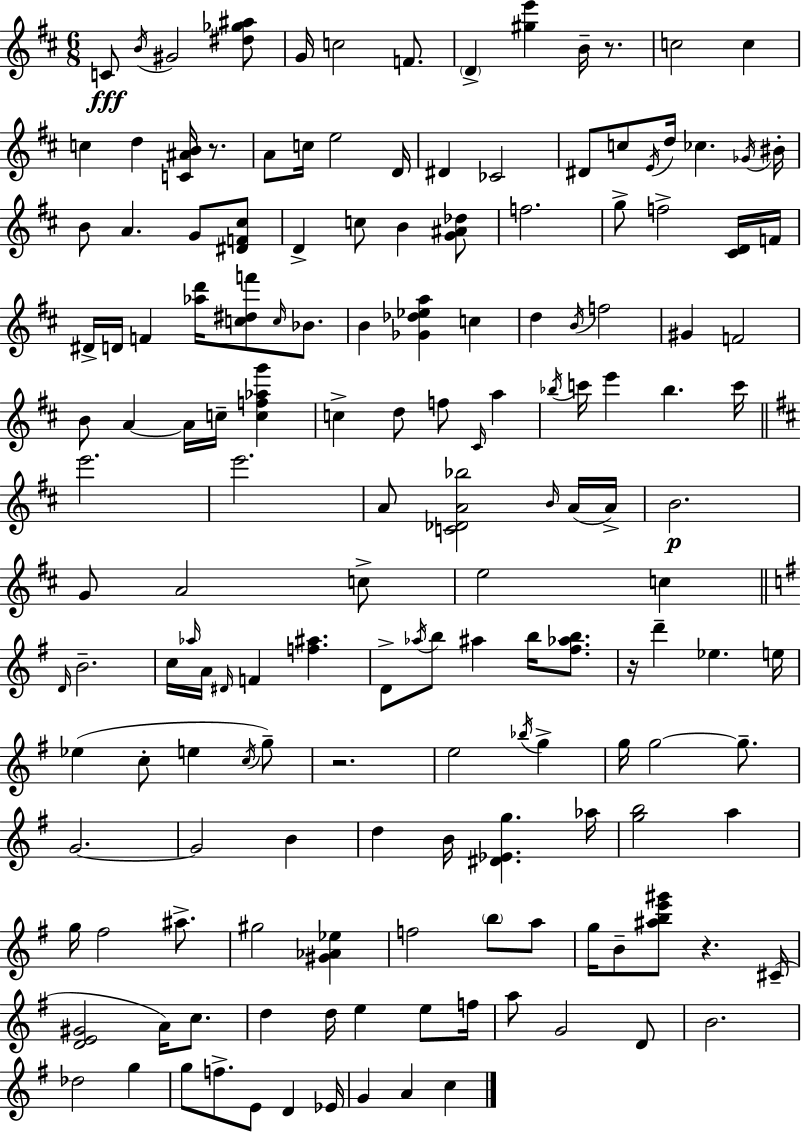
C4/e {B4/s} G#4/h [D#5,Gb5,A#5]/e G4/s C5/h F4/e. D4/q [G#5,E6]/q B4/s R/e. C5/h C5/q C5/q D5/q [C4,A#4,B4]/s R/e. A4/e C5/s E5/h D4/s D#4/q Cb4/h D#4/e C5/e {E4/s} D5/s Cb5/q. {Gb4/s} B#4/s B4/e A4/q. G4/e [D#4,F4,C#5]/e D4/q C5/e B4/q [G4,A#4,Db5]/e F5/h. G5/e F5/h [C#4,D4]/s F4/s D#4/s D4/s F4/q [Ab5,D6]/s [C5,D#5,F6]/e {C5/s} Bb4/e. B4/q [Gb4,Db5,Eb5,A5]/q C5/q D5/q {B4/s} F5/h G#4/q F4/h B4/e A4/q A4/s C5/s [C5,F5,Ab5,G6]/q C5/q D5/e F5/e {C#4/s} A5/q {Bb5/s} C6/s E6/q Bb5/q. C6/s E6/h. E6/h. A4/e [C4,Db4,A4,Bb5]/h {B4/s} A4/s A4/s B4/h. G4/e A4/h C5/e E5/h C5/q {D4/s} B4/h. C5/s {Ab5/s} A4/s {D#4/s} F4/q [F5,A#5]/q. D4/e {Ab5/s} B5/e A#5/q B5/s [F#5,Ab5,B5]/e. R/s D6/q Eb5/q. E5/s Eb5/q C5/e E5/q {C5/s} G5/e R/h. E5/h {Bb5/s} G5/q G5/s G5/h G5/e. G4/h. G4/h B4/q D5/q B4/s [D#4,Eb4,G5]/q. Ab5/s [G5,B5]/h A5/q G5/s F#5/h A#5/e. G#5/h [G#4,Ab4,Eb5]/q F5/h B5/e A5/e G5/s B4/e [A#5,B5,E6,G#6]/e R/q. C#4/s [D4,E4,G#4]/h A4/s C5/e. D5/q D5/s E5/q E5/e F5/s A5/e G4/h D4/e B4/h. Db5/h G5/q G5/e F5/e. E4/e D4/q Eb4/s G4/q A4/q C5/q